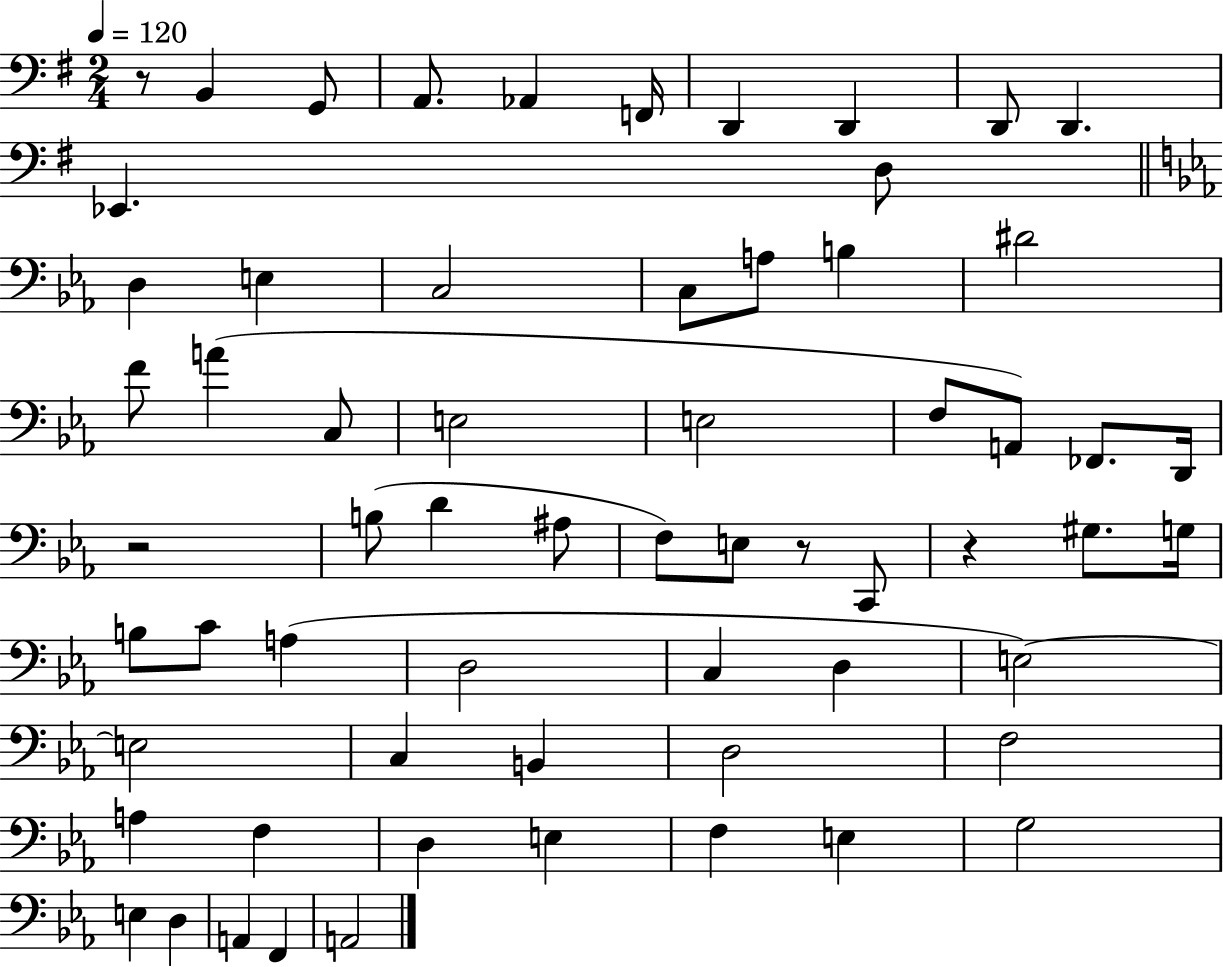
R/e B2/q G2/e A2/e. Ab2/q F2/s D2/q D2/q D2/e D2/q. Eb2/q. D3/e D3/q E3/q C3/h C3/e A3/e B3/q D#4/h F4/e A4/q C3/e E3/h E3/h F3/e A2/e Fb2/e. D2/s R/h B3/e D4/q A#3/e F3/e E3/e R/e C2/e R/q G#3/e. G3/s B3/e C4/e A3/q D3/h C3/q D3/q E3/h E3/h C3/q B2/q D3/h F3/h A3/q F3/q D3/q E3/q F3/q E3/q G3/h E3/q D3/q A2/q F2/q A2/h